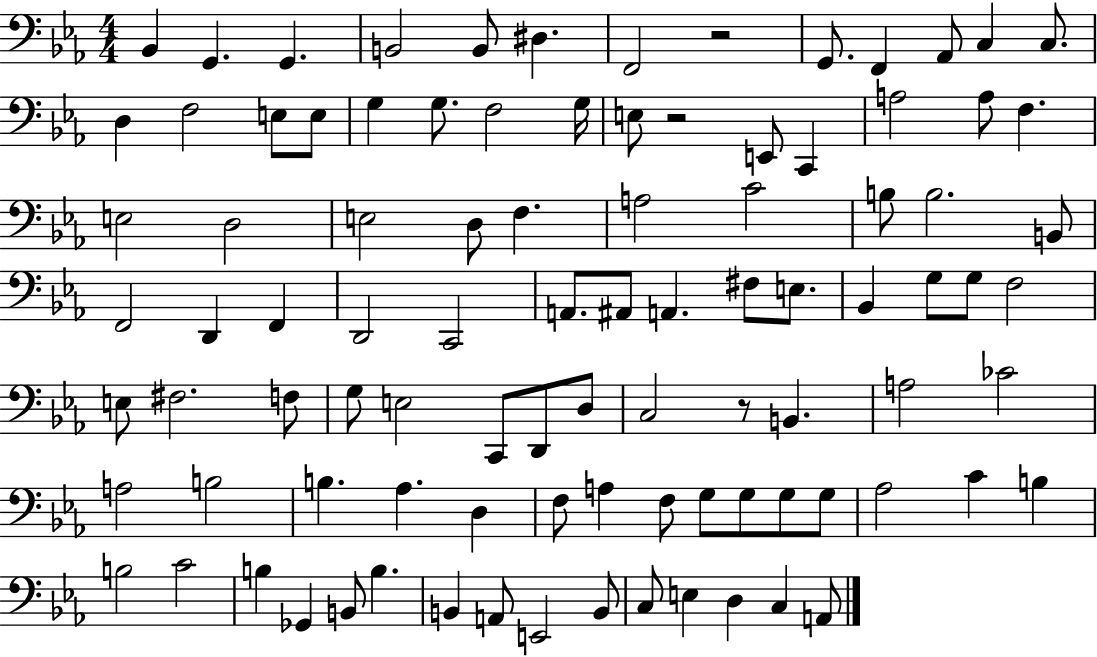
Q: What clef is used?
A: bass